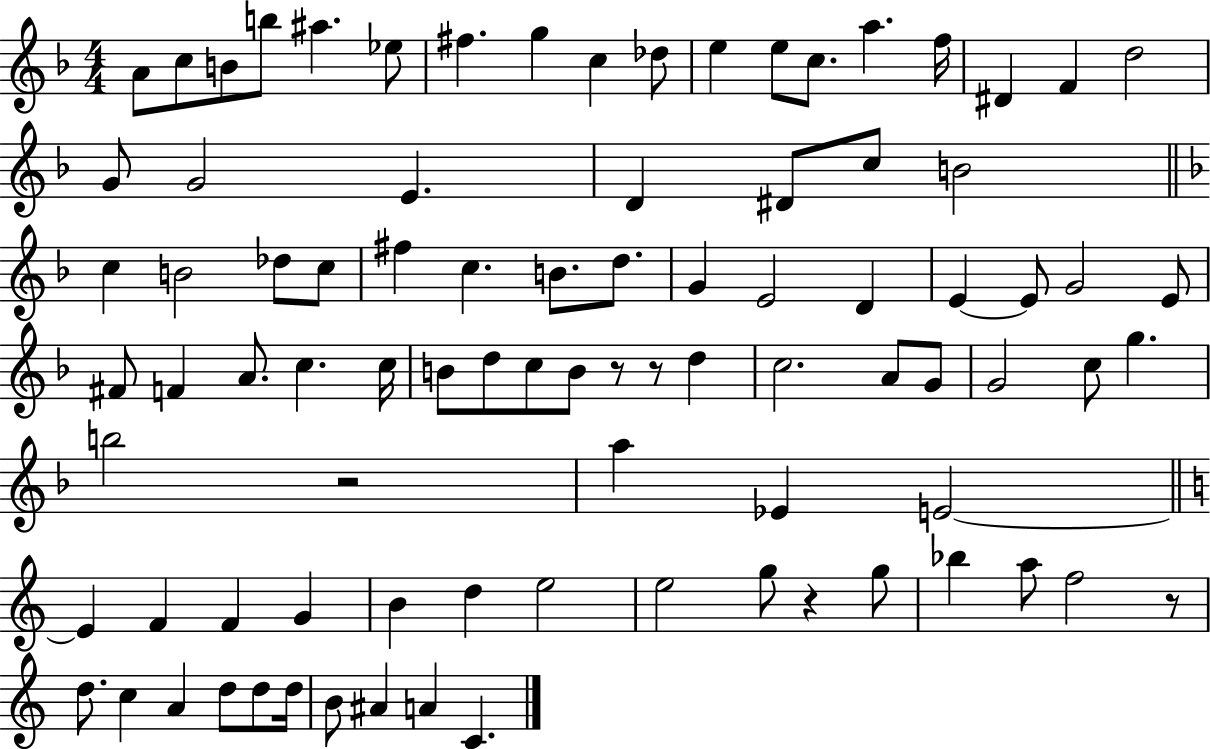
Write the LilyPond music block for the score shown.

{
  \clef treble
  \numericTimeSignature
  \time 4/4
  \key f \major
  a'8 c''8 b'8 b''8 ais''4. ees''8 | fis''4. g''4 c''4 des''8 | e''4 e''8 c''8. a''4. f''16 | dis'4 f'4 d''2 | \break g'8 g'2 e'4. | d'4 dis'8 c''8 b'2 | \bar "||" \break \key f \major c''4 b'2 des''8 c''8 | fis''4 c''4. b'8. d''8. | g'4 e'2 d'4 | e'4~ e'8 g'2 e'8 | \break fis'8 f'4 a'8. c''4. c''16 | b'8 d''8 c''8 b'8 r8 r8 d''4 | c''2. a'8 g'8 | g'2 c''8 g''4. | \break b''2 r2 | a''4 ees'4 e'2~ | \bar "||" \break \key a \minor e'4 f'4 f'4 g'4 | b'4 d''4 e''2 | e''2 g''8 r4 g''8 | bes''4 a''8 f''2 r8 | \break d''8. c''4 a'4 d''8 d''8 d''16 | b'8 ais'4 a'4 c'4. | \bar "|."
}